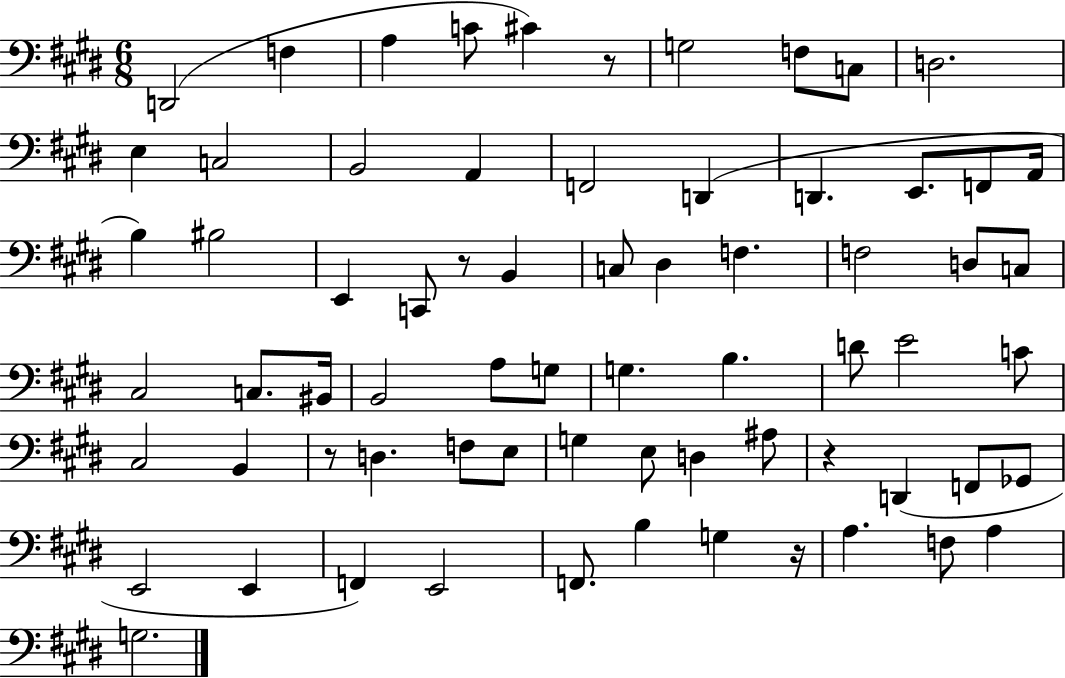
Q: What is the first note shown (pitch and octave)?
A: D2